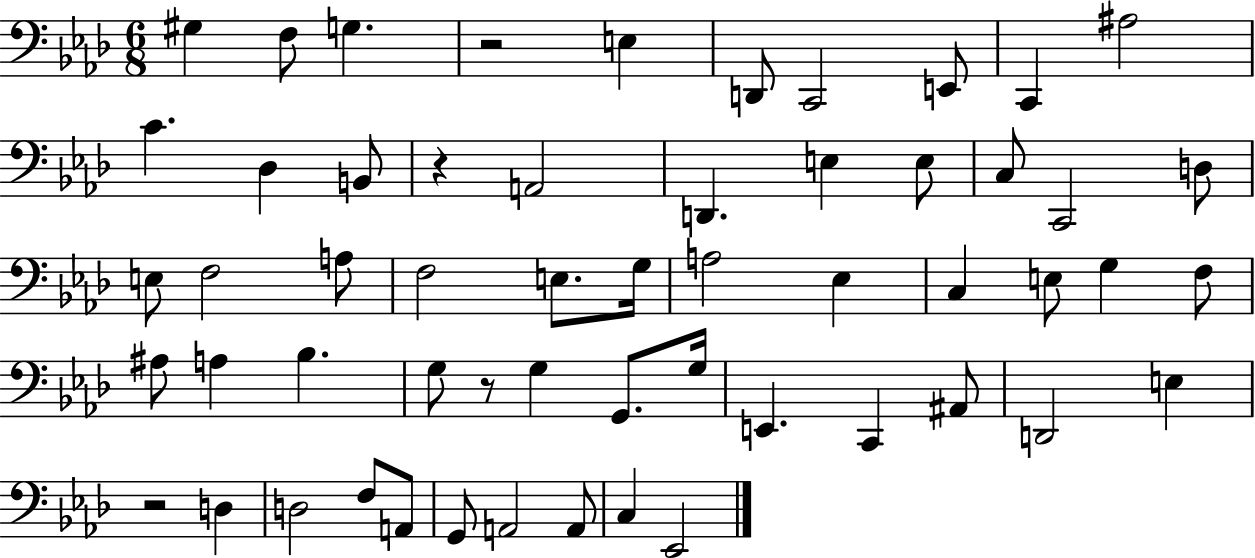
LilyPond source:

{
  \clef bass
  \numericTimeSignature
  \time 6/8
  \key aes \major
  gis4 f8 g4. | r2 e4 | d,8 c,2 e,8 | c,4 ais2 | \break c'4. des4 b,8 | r4 a,2 | d,4. e4 e8 | c8 c,2 d8 | \break e8 f2 a8 | f2 e8. g16 | a2 ees4 | c4 e8 g4 f8 | \break ais8 a4 bes4. | g8 r8 g4 g,8. g16 | e,4. c,4 ais,8 | d,2 e4 | \break r2 d4 | d2 f8 a,8 | g,8 a,2 a,8 | c4 ees,2 | \break \bar "|."
}